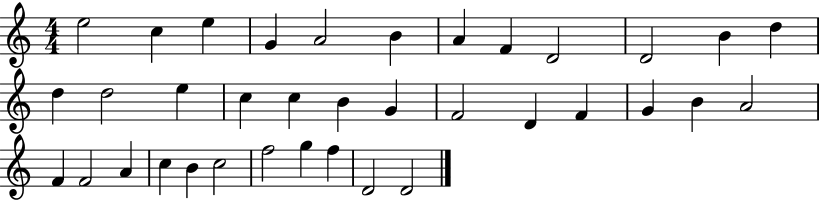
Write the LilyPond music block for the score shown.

{
  \clef treble
  \numericTimeSignature
  \time 4/4
  \key c \major
  e''2 c''4 e''4 | g'4 a'2 b'4 | a'4 f'4 d'2 | d'2 b'4 d''4 | \break d''4 d''2 e''4 | c''4 c''4 b'4 g'4 | f'2 d'4 f'4 | g'4 b'4 a'2 | \break f'4 f'2 a'4 | c''4 b'4 c''2 | f''2 g''4 f''4 | d'2 d'2 | \break \bar "|."
}